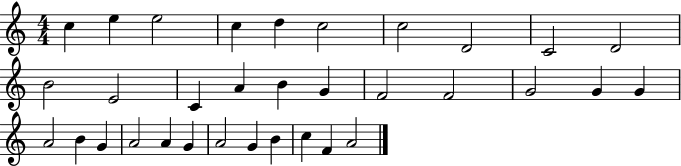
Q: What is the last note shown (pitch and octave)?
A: A4